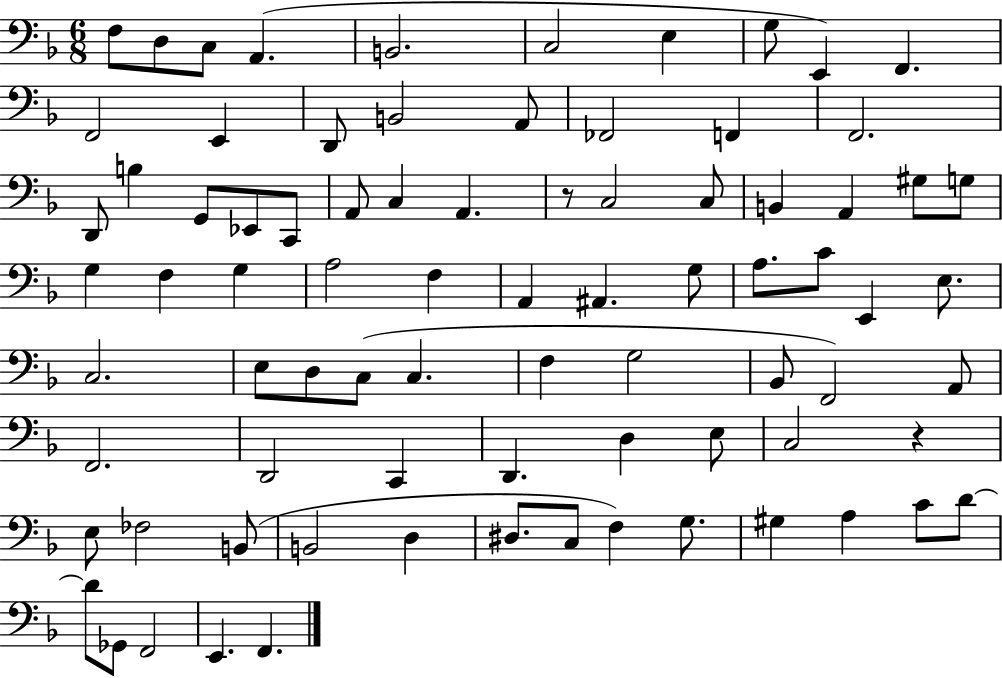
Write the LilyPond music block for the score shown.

{
  \clef bass
  \numericTimeSignature
  \time 6/8
  \key f \major
  f8 d8 c8 a,4.( | b,2. | c2 e4 | g8 e,4) f,4. | \break f,2 e,4 | d,8 b,2 a,8 | fes,2 f,4 | f,2. | \break d,8 b4 g,8 ees,8 c,8 | a,8 c4 a,4. | r8 c2 c8 | b,4 a,4 gis8 g8 | \break g4 f4 g4 | a2 f4 | a,4 ais,4. g8 | a8. c'8 e,4 e8. | \break c2. | e8 d8 c8( c4. | f4 g2 | bes,8 f,2) a,8 | \break f,2. | d,2 c,4 | d,4. d4 e8 | c2 r4 | \break e8 fes2 b,8( | b,2 d4 | dis8. c8 f4) g8. | gis4 a4 c'8 d'8~ | \break d'8 ges,8 f,2 | e,4. f,4. | \bar "|."
}